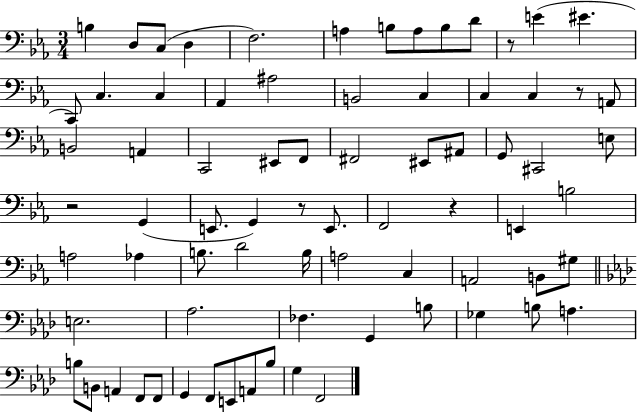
X:1
T:
M:3/4
L:1/8
K:Eb clef=bass
=B,2 D, (C, D,2 | F,6) | =A,2 =B, =A, =B, D | z (=E2 ^E3 |
C,,) C,3 C,2 | A,,2 ^A,4 | =B,,4 C,2 | C,2 C,2 z =A,, |
=B,,4 =A,,2 | C,,4 ^E,, F,, | ^F,,4 ^E,, ^A,, | G,, ^C,,4 =E, |
z4 (G,,2 | =E,,3/2 G,,2) z =E,,3/2 | F,,4 z2 | =E,,2 =B,4 |
=A,4 _A,2 | =B,3/2 D4 =B,/2 | =A,4 C,2 | =A,,4 =B,, ^G, ||
K:Ab clef=bass
=E,6 | A,6 | _F,3 G,,2 =B, | _G,2 =B, =A,3 |
=B, =B,, =A,,2 F,, F,, | G,,2 F,, =E,, =A,, B, | G,2 F,,4 |]